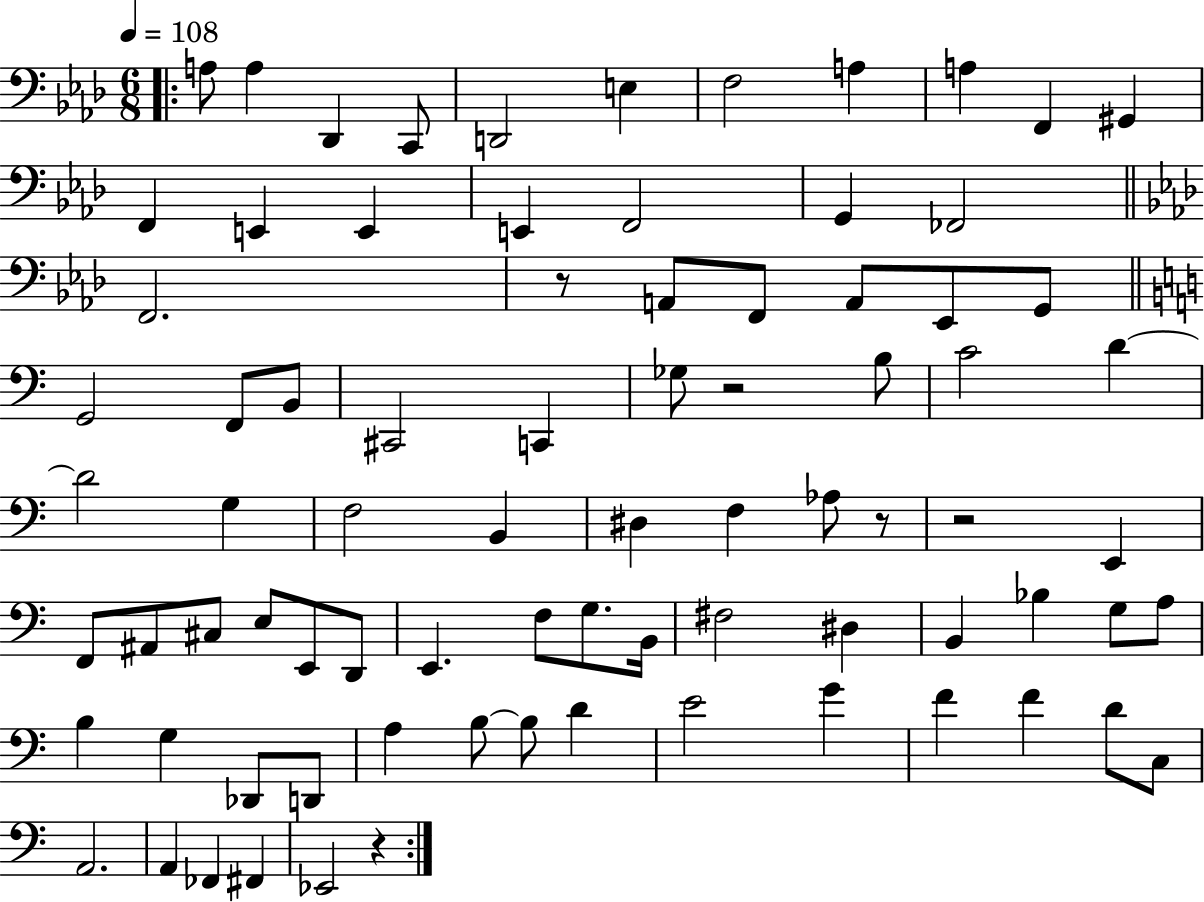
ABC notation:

X:1
T:
M:6/8
L:1/8
Q:1/4=108
K:Ab clef=bass
|: =A, =A,2 D,,2 C,, | =D,,4 =E,2 | F,4 =A,2 | =A,2 F,,2 ^G,,2 |
F,,2 =E,,2 =E,,2 | =E,,2 F,,4 | G,,2 _F,,4 ||
K:Ab clef=bass
F,,6 | z =A,, F,, =A,, E,, G,, ||
K:C clef=bass
G,,4 F,, B,, | ^C,,4 =C,,2 | _G, z4 B, | C4 D2- |
D4 G,2 | F,4 B,,2 | ^D,2 F,2 _A, z | z4 E,,2 |
F,, ^A,, ^C, E, E,, D,, | E,,3 F, G,3/2 B,,/2 | ^F,4 ^D,2 | B,,2 _B,2 G, A, |
B,2 G,2 _D,, =D,, | A,2 B,- B, D2 | E4 G2 | F2 F2 D C, |
A,,6 | A,,2 _F,,2 ^F,,2 | _E,,4 z2 :|